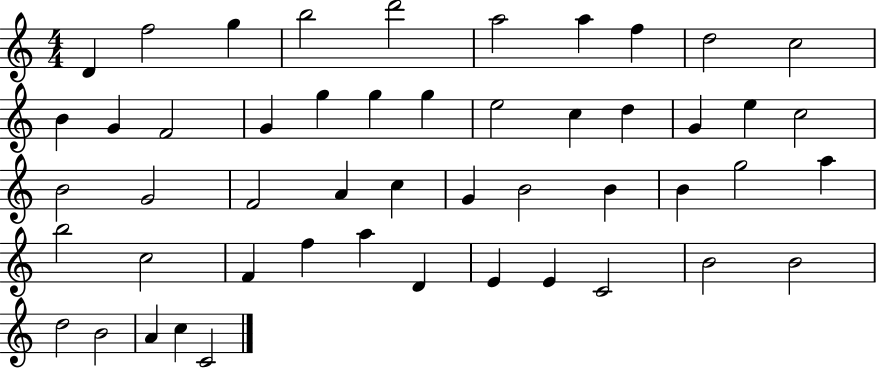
D4/q F5/h G5/q B5/h D6/h A5/h A5/q F5/q D5/h C5/h B4/q G4/q F4/h G4/q G5/q G5/q G5/q E5/h C5/q D5/q G4/q E5/q C5/h B4/h G4/h F4/h A4/q C5/q G4/q B4/h B4/q B4/q G5/h A5/q B5/h C5/h F4/q F5/q A5/q D4/q E4/q E4/q C4/h B4/h B4/h D5/h B4/h A4/q C5/q C4/h